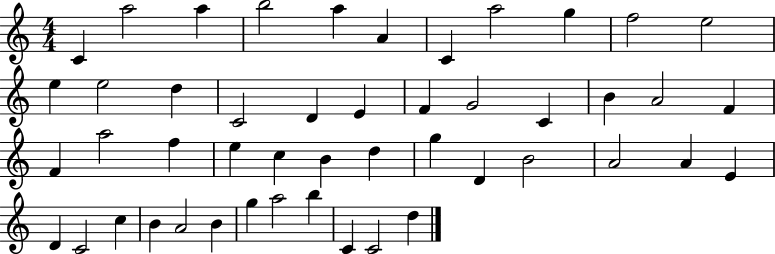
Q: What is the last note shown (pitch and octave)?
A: D5